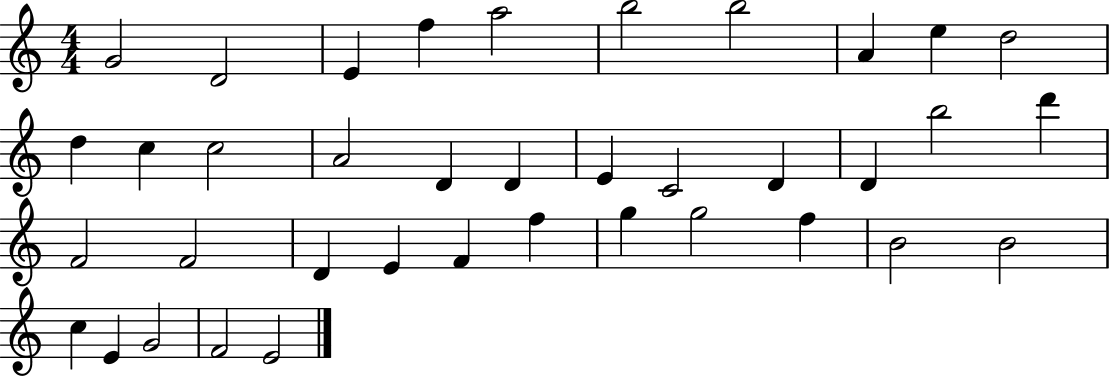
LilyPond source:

{
  \clef treble
  \numericTimeSignature
  \time 4/4
  \key c \major
  g'2 d'2 | e'4 f''4 a''2 | b''2 b''2 | a'4 e''4 d''2 | \break d''4 c''4 c''2 | a'2 d'4 d'4 | e'4 c'2 d'4 | d'4 b''2 d'''4 | \break f'2 f'2 | d'4 e'4 f'4 f''4 | g''4 g''2 f''4 | b'2 b'2 | \break c''4 e'4 g'2 | f'2 e'2 | \bar "|."
}